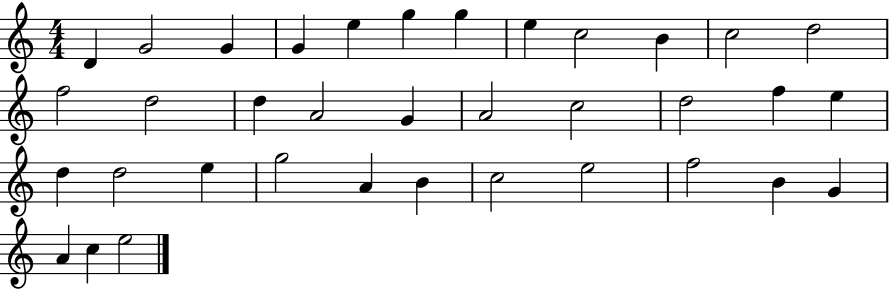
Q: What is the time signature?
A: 4/4